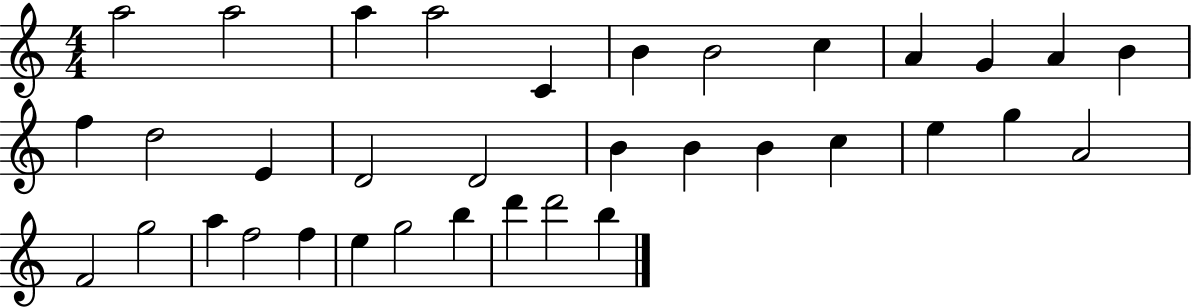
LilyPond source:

{
  \clef treble
  \numericTimeSignature
  \time 4/4
  \key c \major
  a''2 a''2 | a''4 a''2 c'4 | b'4 b'2 c''4 | a'4 g'4 a'4 b'4 | \break f''4 d''2 e'4 | d'2 d'2 | b'4 b'4 b'4 c''4 | e''4 g''4 a'2 | \break f'2 g''2 | a''4 f''2 f''4 | e''4 g''2 b''4 | d'''4 d'''2 b''4 | \break \bar "|."
}